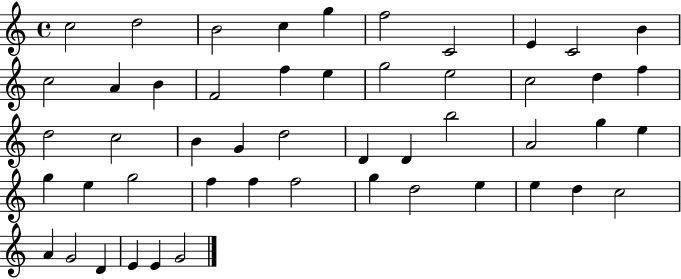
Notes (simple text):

C5/h D5/h B4/h C5/q G5/q F5/h C4/h E4/q C4/h B4/q C5/h A4/q B4/q F4/h F5/q E5/q G5/h E5/h C5/h D5/q F5/q D5/h C5/h B4/q G4/q D5/h D4/q D4/q B5/h A4/h G5/q E5/q G5/q E5/q G5/h F5/q F5/q F5/h G5/q D5/h E5/q E5/q D5/q C5/h A4/q G4/h D4/q E4/q E4/q G4/h